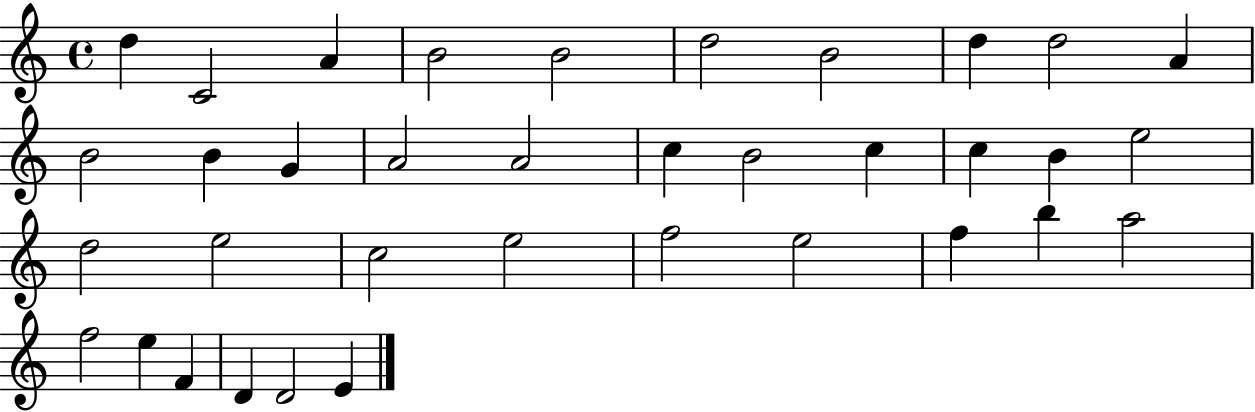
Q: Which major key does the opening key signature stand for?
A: C major